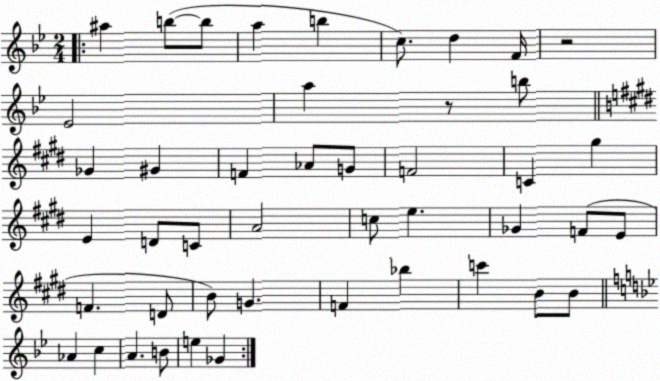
X:1
T:
M:2/4
L:1/8
K:Bb
|: ^a2 (=b- =b | a2 =b2 | c3/2) d2 F/2 | z4 |
E4 | a2 z =b ||
K:E
_G2 ^G2 | =F2 _A =G | =F4 | =C2 g2 |
E2 =D =C | A4 | =c e3 | _G2 (=F E |
=F3 =D | B) =G3 | =F2 _b2 | =c'2 B B ||
K:Bb
_A2 c2 | A3 =B | =e2 _G2 :|